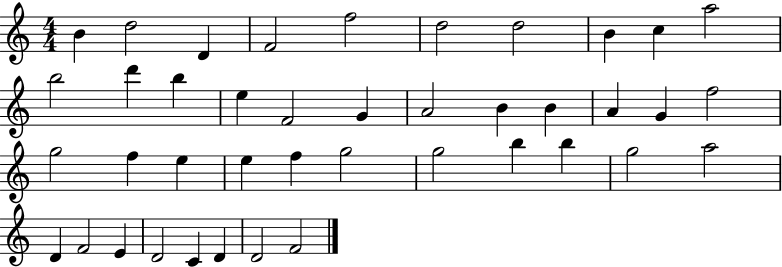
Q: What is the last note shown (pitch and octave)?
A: F4